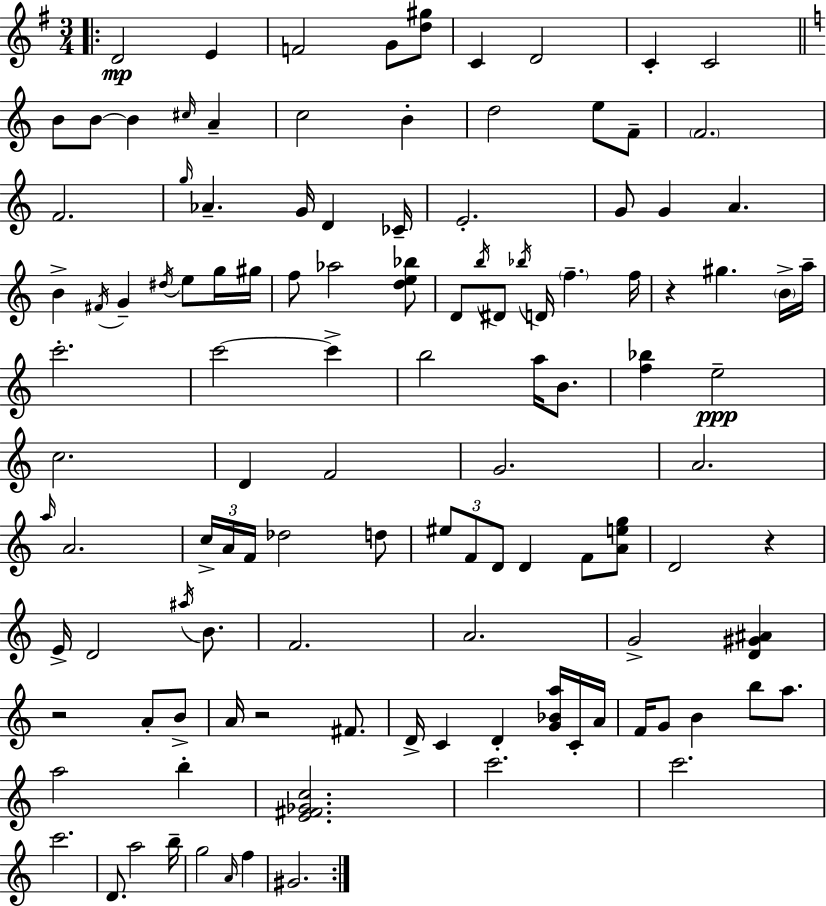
X:1
T:
M:3/4
L:1/8
K:Em
|: !mp!D4 E2 | =F4 G [d^g] | C2 D4 | .C2 C4 ||
K:Am
B B- B2 {^c/2} !tenuto!A2 | c4 .B2 | d4 e !tenuto!F | F6 |
F6 | {g/2} !tenuto!_A3 G/2 D2 !tenuto!_C/2 | .E6 | G G2 A3 |
!accent!B2 {/^F/2} !tenuto!G2 {/^d/2} e g/2 ^g/2 | f _a4 [de_b] | D {/b/2} ^D {/_b/2} =D/2 !tenuto!f3 f/2 | z2 ^g3 !accent!B/2 !tenuto!a/2 |
.c'6 | c'4- !accent!c'2 | b4 a/2 B3/2 | [f_b]2 !ppp!!tenuto!e4 |
c6 | D2 F4 | G6 | A6 |
{a/2} A6 | (3!accent!c/2 A/2 F/2 _d4 =d | (3^e F D D2 F [A=eg] | D4 z2 |
!accent!E/2 D4 {/^a/2} B3/2 | F6 | A6 | !accent!G4 [D^G^A]2 |
z4 .A !accent!B | A/2 z4 ^F3/2 | !accent!D/2 C2 .D2 [G_Ba]/2 .C/2 A/2 | F/2 G B2 b a3/2 |
a4 .b2 | [E^F_Gc]6 | c'6 | c'6 |
c'6 | D3/2 a4 !tenuto!b/2 | g4 {A/2} f2 | ^G6 :|